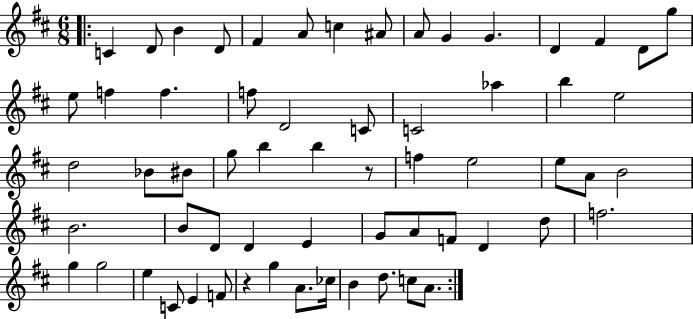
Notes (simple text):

C4/q D4/e B4/q D4/e F#4/q A4/e C5/q A#4/e A4/e G4/q G4/q. D4/q F#4/q D4/e G5/e E5/e F5/q F5/q. F5/e D4/h C4/e C4/h Ab5/q B5/q E5/h D5/h Bb4/e B#4/e G5/e B5/q B5/q R/e F5/q E5/h E5/e A4/e B4/h B4/h. B4/e D4/e D4/q E4/q G4/e A4/e F4/e D4/q D5/e F5/h. G5/q G5/h E5/q C4/e E4/q F4/e R/q G5/q A4/e. Cb5/s B4/q D5/e. C5/e A4/e.